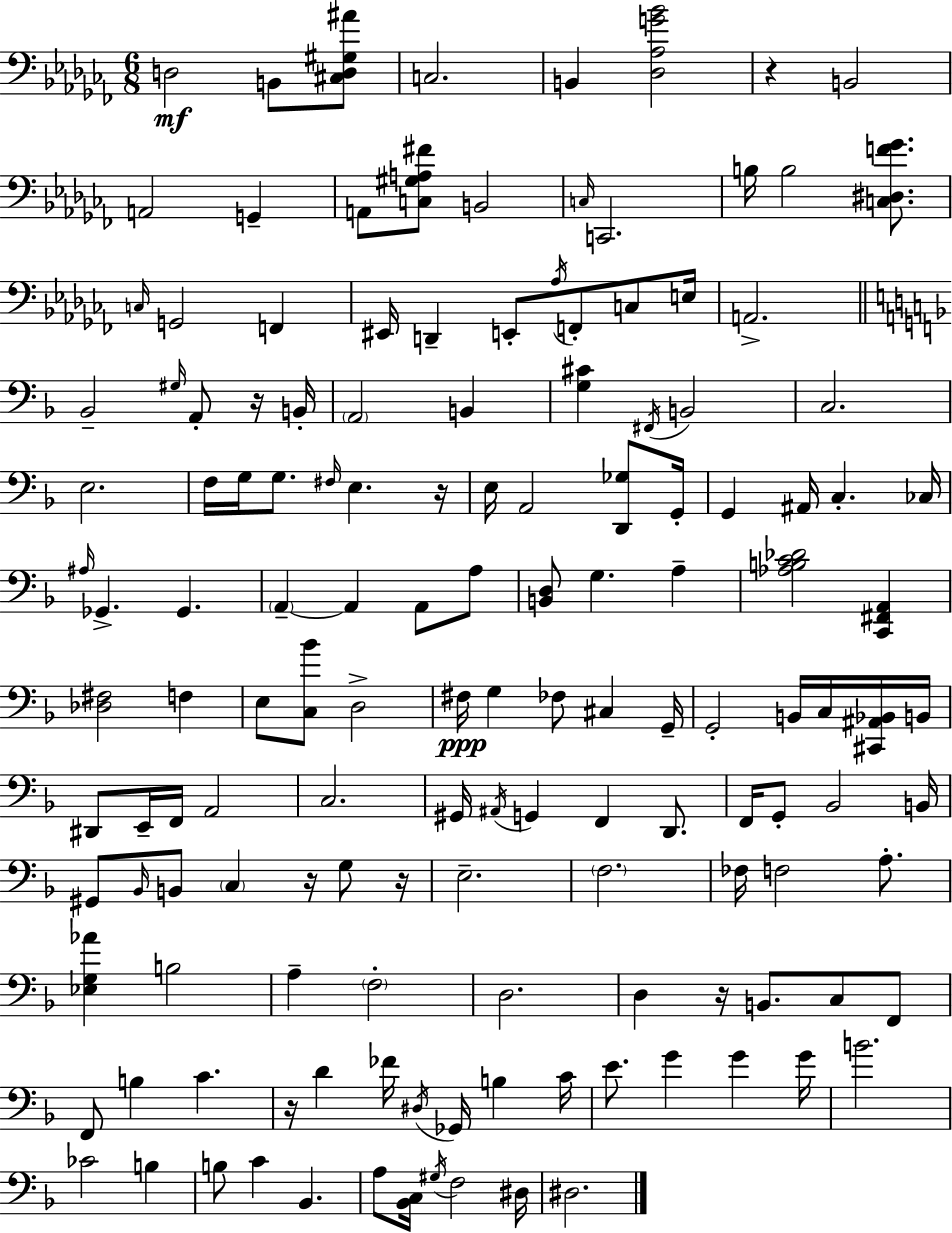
X:1
T:
M:6/8
L:1/8
K:Abm clef=bass
!mf!=D,4 =B,, [^C,=D,^G,^A] | =C,6 | =B,,2 [D,A,=G_B]4 | z2 =B,,4 |
=A,,4 !tenuto!=G,,2 | =A,, [=C,^G,=A,^F] =B,,4 | {=C,/2} =C,,6 | =B,/2 =B,4 [=C,^D,=FG]3/2 |
{=C,/2} =G,,4 =F,,2 | ^E,,/2 !tenuto!=D,,2 .=E,, {/A,/2} .=F,, =C, =E,/2 | !accent!=A,,6 ||
K:Dm clef=bass
!tenuto!B,,4 {^G,/2} .A,, z/2 .=B,,/2 | A,,4 =B,,2 | [G,^C]2 {/^F,,/2} =B,,4 | C,6 |
E,6 | F,/2 G,/2 G,3/2 {^F,/2} E,3 z/2 | E,/2 A,,4 [D,,_G,] .=G,,/2 | G,,2 ^A,,/2 .C,3 _C,/2 |
{^A,/2} !accent!_G,,3 _G,,3 | !tenuto!A,,2- A,,2 A,, A, | [=B,,D,] G,3 !tenuto!A,2 | [_A,=B,C_D]4 [C,,^F,,=A,,]2 |
[_D,^F,]4 =F,2 | E, [C,B] !accent!D,4 | !ppp!^F,/2 G,2 _F, ^C,2 !tenuto!G,,/2 | .G,,4 =B,,/2 C,/2 [^C,,^A,,_B,,]/2 =B,,/2 |
^D,, !tenuto!E,,/2 F,,/2 A,,4 | C,6 | ^G,,/2 {/^A,,/2} =G,,2 F,,2 D,,3/2 | F,,/2 .G,, B,,4 =B,,/2 |
^G,, {B,,/2} =B,, C,2 z/2 =G, z/2 | !tenuto!E,6 | F,6 | _F,/2 =F,4 .A,3/2 |
[_E,G,_A]2 =B,4 | !tenuto!A,2 .F,4 | D,6 | D,2 z/2 =B,,3/2 C, F,, |
F,, =B,2 C3 | z/2 D2 _F/2 {/^D,/2} _G,,/2 =B,2 C/2 | E3/2 G2 G2 G/2 | =B6 |
_C4 =B,2 | =B, C2 _B,,3 | A, [B,,C,]/2 {/^G,/2} F,4 ^D,/2 | ^D,6 |]